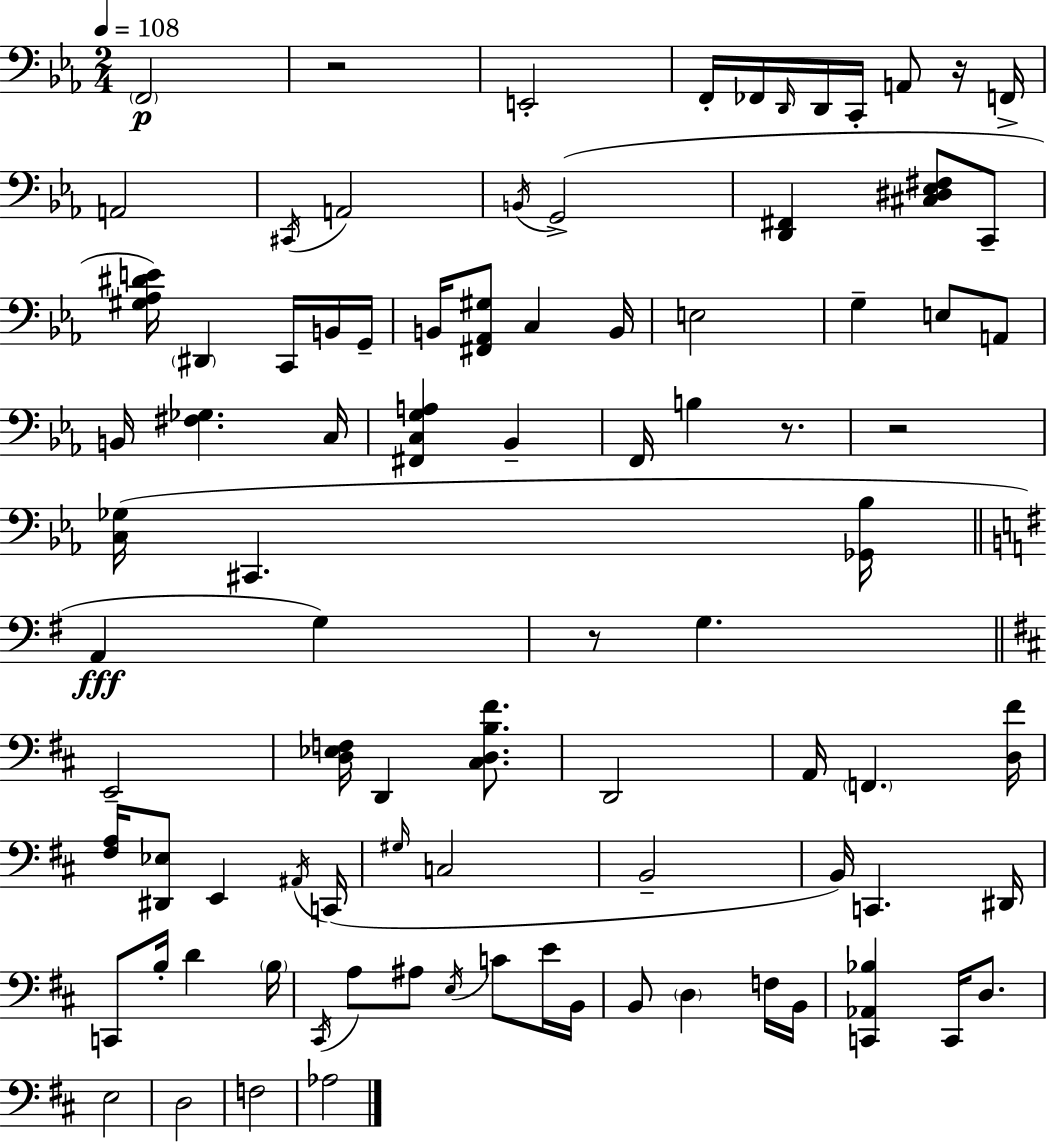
X:1
T:
M:2/4
L:1/8
Q:1/4=108
K:Eb clef=bass
!p!F,,4 | z4 | .=E,,4 | .F,,/2 _F,,/2 {D,,/2} D,,/2 .C,,/2 =A,, z/2 !accent!=F,,/2 |
=A,,4 | {/^C,,/2} =A,,4 | {/=B,,/2} (!accent!G,,4 | [D,,^F,,]2 [^C,^D,E,^F,] !tenuto!=C,, |
[^G,A,^D=E]/2) ^D,,2 C,,/2 =B,,/2 !tenuto!=G,,/2 | =B,,/2 [^F,,A,,^G,] C,2 =B,,/2 | =E,4 | !tenuto!G,2 =E, =A,, |
=B,,/2 [^F,_G,]3 C,/2 | [^F,,C,G,=A,]2 !tenuto!B,,2 | F,,/2 =B,2 z3/2 | z4 |
([C,_G,]/2 ^C,,3 [_G,,B,]/2 ||
K:Em clef=bass
!fff!A,,2 G,2) | z G,3 ||
K:Bm clef=bass
!tenuto!E,,4 | [D,_E,=F,]/2 D,,2 [C,D,B,^F]3/2 | D,,4 | A,,/2 =F,,3 [D,^F]/2 |
[F,A,]/2 [^D,,_E,] =E,,2 {/^A,,/2} (=C,,/2 | {^G,/2} =C,4 | !tenuto!B,,4 | B,,/2) =C,,3 ^D,,/2 |
=C,, .B,/2 D2 B,/2 | {/C,,/2} A, ^A, {/E,/2} =C E/2 B,,/2 | B,, D,2 =F,/2 B,,/2 | [=C,,_A,,_B,]2 =C,,/2 D,3/2 |
E,4 | D,4 | =F,4 | _A,4 |]